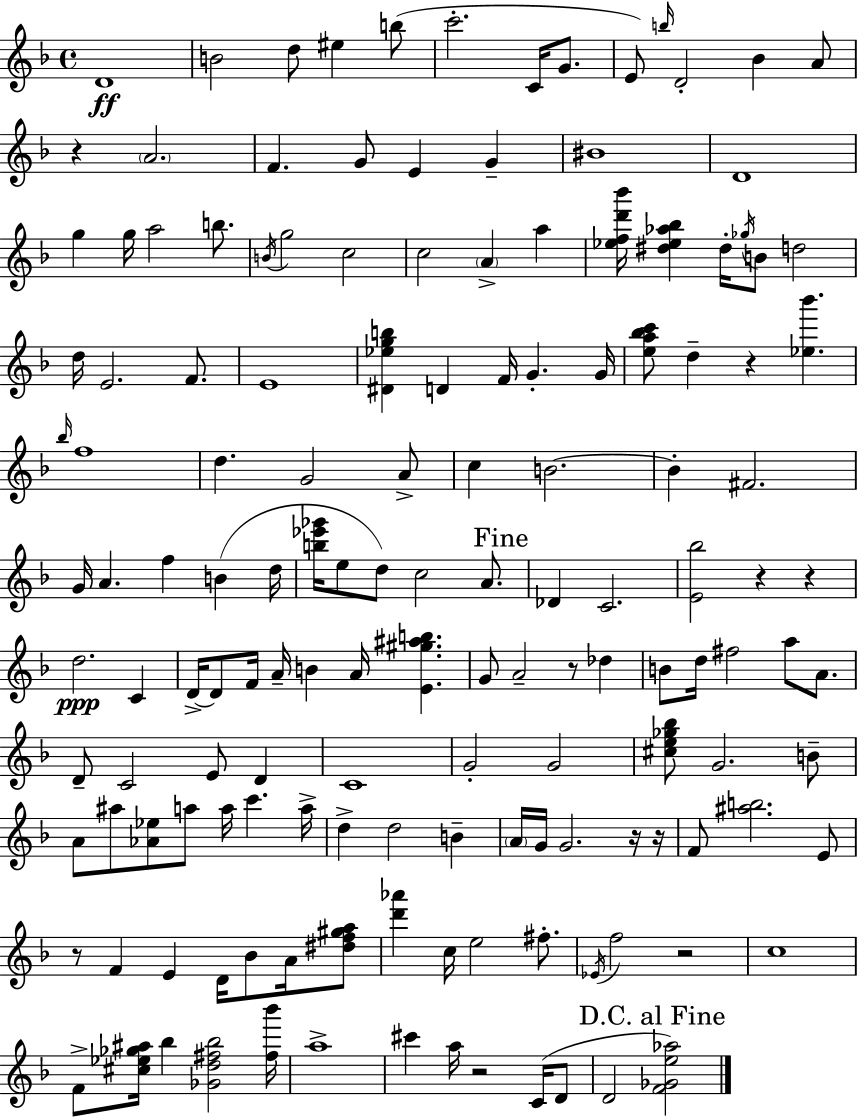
{
  \clef treble
  \time 4/4
  \defaultTimeSignature
  \key d \minor
  d'1\ff | b'2 d''8 eis''4 b''8( | c'''2.-. c'16 g'8. | e'8) \grace { b''16 } d'2-. bes'4 a'8 | \break r4 \parenthesize a'2. | f'4. g'8 e'4 g'4-- | bis'1 | d'1 | \break g''4 g''16 a''2 b''8. | \acciaccatura { b'16 } g''2 c''2 | c''2 \parenthesize a'4-> a''4 | <ees'' f'' d''' bes'''>16 <dis'' ees'' aes'' bes''>4 dis''16-. \acciaccatura { ges''16 } b'8 d''2 | \break d''16 e'2. f'8. | e'1 | <dis' ees'' g'' b''>4 d'4 f'16 g'4.-. g'16 | <e'' a'' bes'' c'''>8 d''4-- r4 <ees'' bes'''>4. | \break \grace { bes''16 } f''1 | d''4. g'2 a'8-> | c''4 b'2.~ | b'4-. fis'2. | \break g'16 a'4. f''4 b'4( d''16 | <b'' ees''' ges'''>16 e''8 d''8) c''2 a'8. | \once \override Score.RehearsalMark.break-visibility = #begin-of-line-invisible \once \override Score.RehearsalMark.self-alignment-X = #RIGHT \mark "Fine" des'4 c'2. | <e' bes''>2 r4 r4 | \break d''2.\ppp c'4 | d'16->~ d'8 f'16 a'16-- b'4 a'16 <e' gis'' ais'' b''>4. | g'8 a'2-- r8 des''4 | b'8 d''16 fis''2 a''8 a'8. | \break d'8-- c'2 e'8 d'4 | c'1 | g'2-. g'2 | <cis'' e'' ges'' bes''>8 g'2. b'8-- | \break a'8 ais''8 <aes' ees''>8 a''8 a''16 c'''4. a''16-> | d''4-> d''2 b'4-- | \parenthesize a'16 g'16 g'2. r16 r16 | f'8 <ais'' b''>2. e'8 | \break r8 f'4 e'4 d'16 bes'8 a'16 <dis'' f'' gis'' a''>8 | <d''' aes'''>4 c''16 e''2 fis''8.-. | \acciaccatura { ees'16 } f''2 r2 | c''1 | \break f'8-> <cis'' ees'' ges'' ais''>16 bes''4 <ges' d'' fis'' bes''>2 <fis'' bes'''>16 | a''1-> | cis'''4 a''16 r2 c'16( d'8 | d'2 <f' ges' e'' aes''>2) | \break \once \override Score.RehearsalMark.break-visibility = #begin-of-line-invisible \once \override Score.RehearsalMark.self-alignment-X = #RIGHT \mark "D.C. al Fine" \bar "|."
}